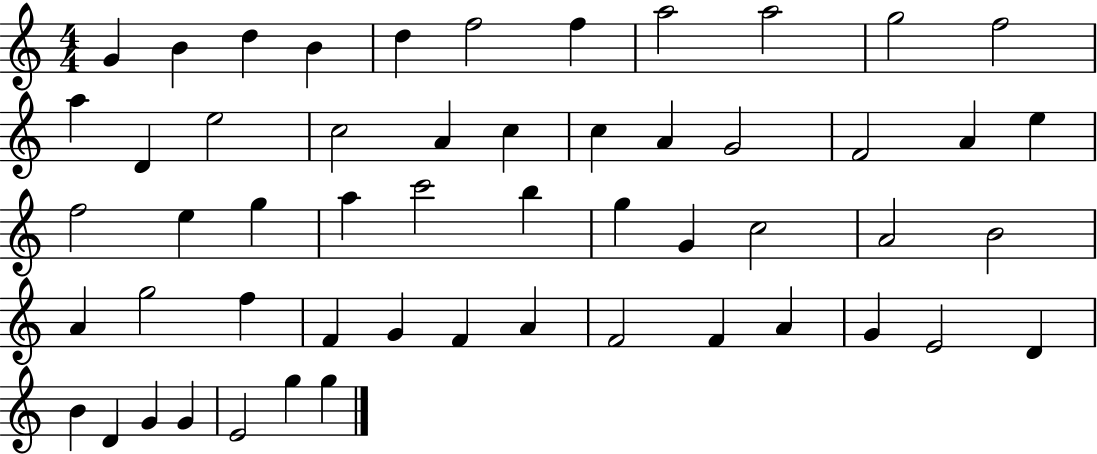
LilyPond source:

{
  \clef treble
  \numericTimeSignature
  \time 4/4
  \key c \major
  g'4 b'4 d''4 b'4 | d''4 f''2 f''4 | a''2 a''2 | g''2 f''2 | \break a''4 d'4 e''2 | c''2 a'4 c''4 | c''4 a'4 g'2 | f'2 a'4 e''4 | \break f''2 e''4 g''4 | a''4 c'''2 b''4 | g''4 g'4 c''2 | a'2 b'2 | \break a'4 g''2 f''4 | f'4 g'4 f'4 a'4 | f'2 f'4 a'4 | g'4 e'2 d'4 | \break b'4 d'4 g'4 g'4 | e'2 g''4 g''4 | \bar "|."
}